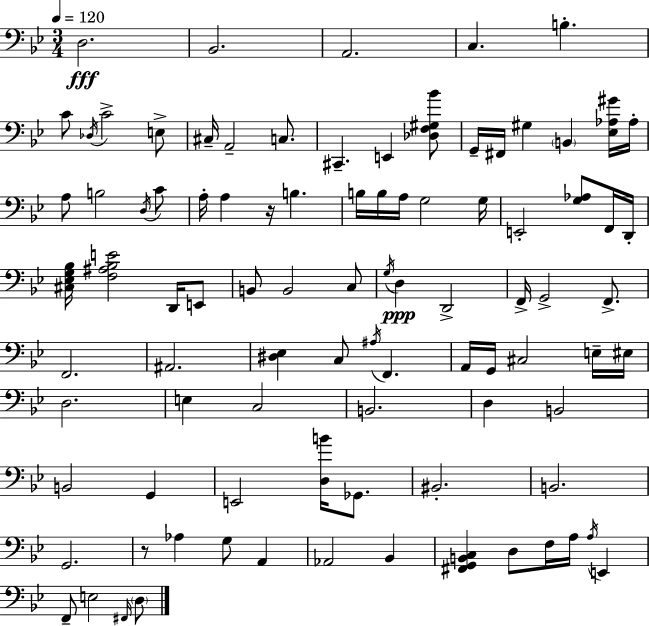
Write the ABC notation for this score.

X:1
T:
M:3/4
L:1/8
Q:1/4=120
K:Bb clef=bass
!fff!D,6 | B,,6 | A,,6 | C,3 .=B,3 |
C {/_D,/2} !accent!C4 !accent!=E, | !tenuto!^C,/2 !tenuto!A,,4 =C,3/2 | !tenuto!^C,,3 =E,,2 [_D,F,^G,B] | !tenuto!G,,/2 ^F,,/2 ^G,2 =B,,2 [E,_A,^G]/2 ._A,/2 |
A, =B,4 {/D,/2} C | .A,/2 A,2 z/2 =B,3 | =B,/2 =B,/2 A,/2 G,4 G,/2 | .=E,,4 [G,_A,] F,,/2 .D,,/2 |
[^C,E,G,B,]/2 [F,^A,B,=E]4 D,,/2 =E,, | =B,, =B,,4 C, | {/G,/2} !ppp!D,2 !accent!D,,4 | !accent!F,,/2 !accent!G,,4 !accent!F,,3/2 |
F,,6 | ^A,,6 | [^D,E,]2 C, {/^A,/2} F,,3 | A,,/2 G,,/2 ^C,4 !tenuto!=E,/2 ^E,/2 |
D,6 | =E,2 C,4 | =B,,6 | D,2 =B,,4 |
=B,,4 G,,2 | =E,,4 [D,=B]/2 _G,,3/2 | .^B,,6 | =B,,6 |
G,,6 | z _A,2 G, =A,,2 | _A,,4 B,,2 | [^F,,G,,=B,,C,]2 D, =F,/2 A,/2 {/A,/2} =E,,2 |
!tenuto!F,, =E,4 {^F,,/2} D, |]